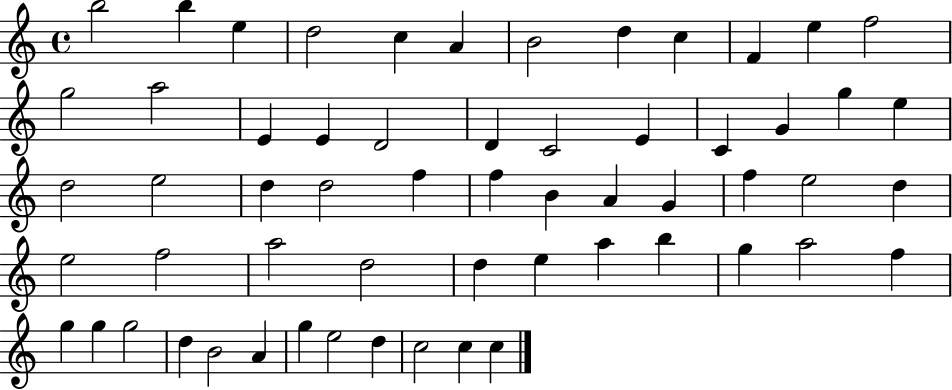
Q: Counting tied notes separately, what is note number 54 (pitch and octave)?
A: G5